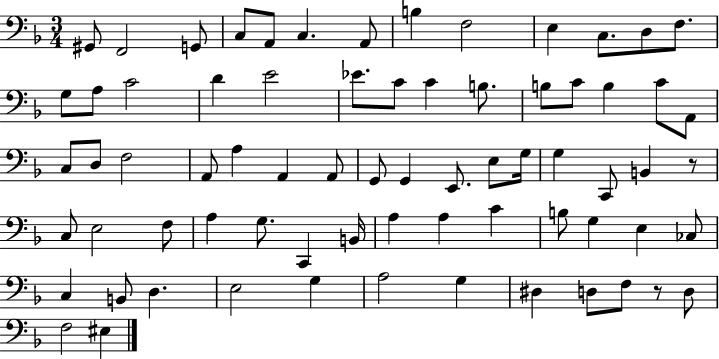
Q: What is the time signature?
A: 3/4